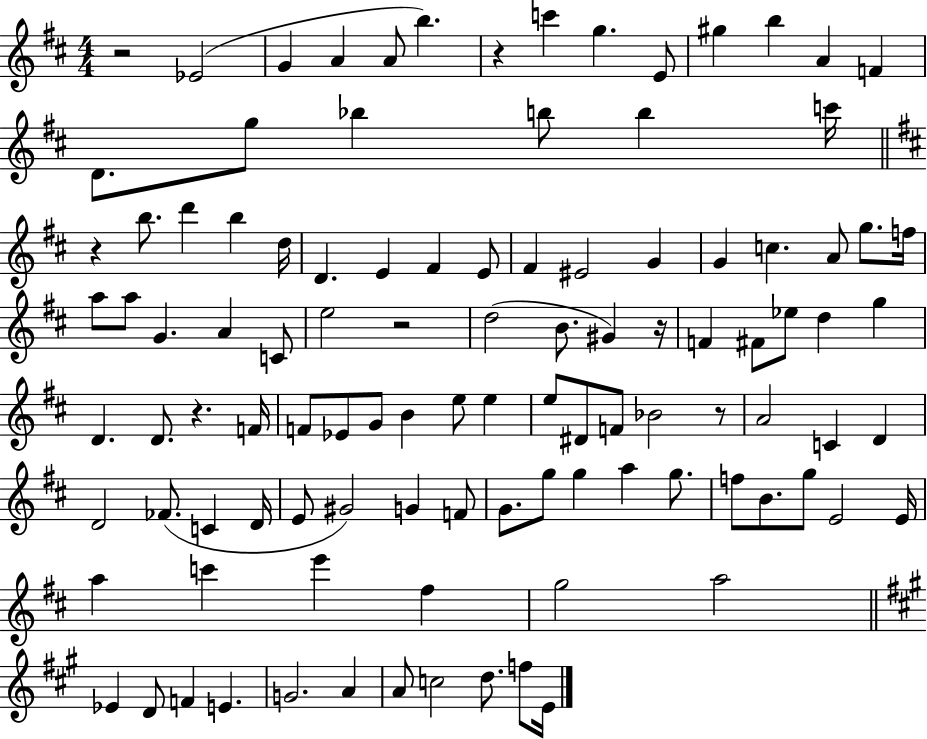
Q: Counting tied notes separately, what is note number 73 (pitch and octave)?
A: G4